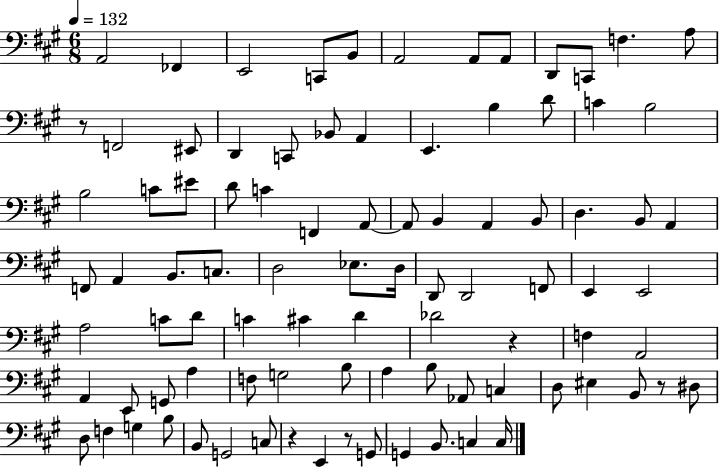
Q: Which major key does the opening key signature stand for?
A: A major